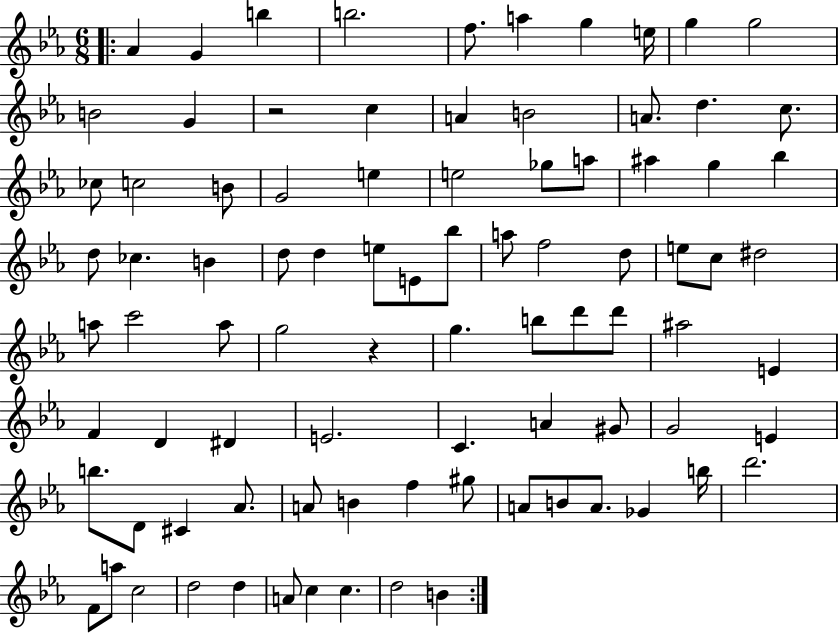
{
  \clef treble
  \numericTimeSignature
  \time 6/8
  \key ees \major
  \repeat volta 2 { \bar ".|:" aes'4 g'4 b''4 | b''2. | f''8. a''4 g''4 e''16 | g''4 g''2 | \break b'2 g'4 | r2 c''4 | a'4 b'2 | a'8. d''4. c''8. | \break ces''8 c''2 b'8 | g'2 e''4 | e''2 ges''8 a''8 | ais''4 g''4 bes''4 | \break d''8 ces''4. b'4 | d''8 d''4 e''8 e'8 bes''8 | a''8 f''2 d''8 | e''8 c''8 dis''2 | \break a''8 c'''2 a''8 | g''2 r4 | g''4. b''8 d'''8 d'''8 | ais''2 e'4 | \break f'4 d'4 dis'4 | e'2. | c'4. a'4 gis'8 | g'2 e'4 | \break b''8. d'8 cis'4 aes'8. | a'8 b'4 f''4 gis''8 | a'8 b'8 a'8. ges'4 b''16 | d'''2. | \break f'8 a''8 c''2 | d''2 d''4 | a'8 c''4 c''4. | d''2 b'4 | \break }
}